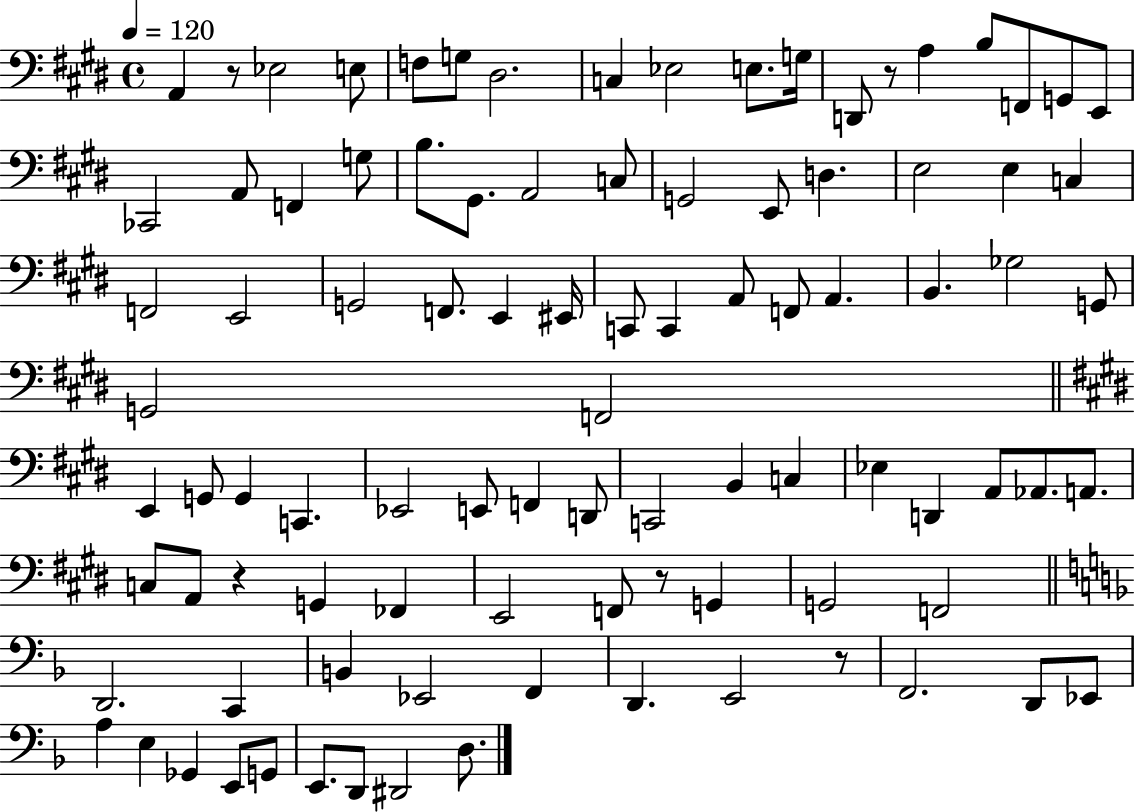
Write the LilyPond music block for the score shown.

{
  \clef bass
  \time 4/4
  \defaultTimeSignature
  \key e \major
  \tempo 4 = 120
  a,4 r8 ees2 e8 | f8 g8 dis2. | c4 ees2 e8. g16 | d,8 r8 a4 b8 f,8 g,8 e,8 | \break ces,2 a,8 f,4 g8 | b8. gis,8. a,2 c8 | g,2 e,8 d4. | e2 e4 c4 | \break f,2 e,2 | g,2 f,8. e,4 eis,16 | c,8 c,4 a,8 f,8 a,4. | b,4. ges2 g,8 | \break g,2 f,2 | \bar "||" \break \key e \major e,4 g,8 g,4 c,4. | ees,2 e,8 f,4 d,8 | c,2 b,4 c4 | ees4 d,4 a,8 aes,8. a,8. | \break c8 a,8 r4 g,4 fes,4 | e,2 f,8 r8 g,4 | g,2 f,2 | \bar "||" \break \key d \minor d,2. c,4 | b,4 ees,2 f,4 | d,4. e,2 r8 | f,2. d,8 ees,8 | \break a4 e4 ges,4 e,8 g,8 | e,8. d,8 dis,2 d8. | \bar "|."
}